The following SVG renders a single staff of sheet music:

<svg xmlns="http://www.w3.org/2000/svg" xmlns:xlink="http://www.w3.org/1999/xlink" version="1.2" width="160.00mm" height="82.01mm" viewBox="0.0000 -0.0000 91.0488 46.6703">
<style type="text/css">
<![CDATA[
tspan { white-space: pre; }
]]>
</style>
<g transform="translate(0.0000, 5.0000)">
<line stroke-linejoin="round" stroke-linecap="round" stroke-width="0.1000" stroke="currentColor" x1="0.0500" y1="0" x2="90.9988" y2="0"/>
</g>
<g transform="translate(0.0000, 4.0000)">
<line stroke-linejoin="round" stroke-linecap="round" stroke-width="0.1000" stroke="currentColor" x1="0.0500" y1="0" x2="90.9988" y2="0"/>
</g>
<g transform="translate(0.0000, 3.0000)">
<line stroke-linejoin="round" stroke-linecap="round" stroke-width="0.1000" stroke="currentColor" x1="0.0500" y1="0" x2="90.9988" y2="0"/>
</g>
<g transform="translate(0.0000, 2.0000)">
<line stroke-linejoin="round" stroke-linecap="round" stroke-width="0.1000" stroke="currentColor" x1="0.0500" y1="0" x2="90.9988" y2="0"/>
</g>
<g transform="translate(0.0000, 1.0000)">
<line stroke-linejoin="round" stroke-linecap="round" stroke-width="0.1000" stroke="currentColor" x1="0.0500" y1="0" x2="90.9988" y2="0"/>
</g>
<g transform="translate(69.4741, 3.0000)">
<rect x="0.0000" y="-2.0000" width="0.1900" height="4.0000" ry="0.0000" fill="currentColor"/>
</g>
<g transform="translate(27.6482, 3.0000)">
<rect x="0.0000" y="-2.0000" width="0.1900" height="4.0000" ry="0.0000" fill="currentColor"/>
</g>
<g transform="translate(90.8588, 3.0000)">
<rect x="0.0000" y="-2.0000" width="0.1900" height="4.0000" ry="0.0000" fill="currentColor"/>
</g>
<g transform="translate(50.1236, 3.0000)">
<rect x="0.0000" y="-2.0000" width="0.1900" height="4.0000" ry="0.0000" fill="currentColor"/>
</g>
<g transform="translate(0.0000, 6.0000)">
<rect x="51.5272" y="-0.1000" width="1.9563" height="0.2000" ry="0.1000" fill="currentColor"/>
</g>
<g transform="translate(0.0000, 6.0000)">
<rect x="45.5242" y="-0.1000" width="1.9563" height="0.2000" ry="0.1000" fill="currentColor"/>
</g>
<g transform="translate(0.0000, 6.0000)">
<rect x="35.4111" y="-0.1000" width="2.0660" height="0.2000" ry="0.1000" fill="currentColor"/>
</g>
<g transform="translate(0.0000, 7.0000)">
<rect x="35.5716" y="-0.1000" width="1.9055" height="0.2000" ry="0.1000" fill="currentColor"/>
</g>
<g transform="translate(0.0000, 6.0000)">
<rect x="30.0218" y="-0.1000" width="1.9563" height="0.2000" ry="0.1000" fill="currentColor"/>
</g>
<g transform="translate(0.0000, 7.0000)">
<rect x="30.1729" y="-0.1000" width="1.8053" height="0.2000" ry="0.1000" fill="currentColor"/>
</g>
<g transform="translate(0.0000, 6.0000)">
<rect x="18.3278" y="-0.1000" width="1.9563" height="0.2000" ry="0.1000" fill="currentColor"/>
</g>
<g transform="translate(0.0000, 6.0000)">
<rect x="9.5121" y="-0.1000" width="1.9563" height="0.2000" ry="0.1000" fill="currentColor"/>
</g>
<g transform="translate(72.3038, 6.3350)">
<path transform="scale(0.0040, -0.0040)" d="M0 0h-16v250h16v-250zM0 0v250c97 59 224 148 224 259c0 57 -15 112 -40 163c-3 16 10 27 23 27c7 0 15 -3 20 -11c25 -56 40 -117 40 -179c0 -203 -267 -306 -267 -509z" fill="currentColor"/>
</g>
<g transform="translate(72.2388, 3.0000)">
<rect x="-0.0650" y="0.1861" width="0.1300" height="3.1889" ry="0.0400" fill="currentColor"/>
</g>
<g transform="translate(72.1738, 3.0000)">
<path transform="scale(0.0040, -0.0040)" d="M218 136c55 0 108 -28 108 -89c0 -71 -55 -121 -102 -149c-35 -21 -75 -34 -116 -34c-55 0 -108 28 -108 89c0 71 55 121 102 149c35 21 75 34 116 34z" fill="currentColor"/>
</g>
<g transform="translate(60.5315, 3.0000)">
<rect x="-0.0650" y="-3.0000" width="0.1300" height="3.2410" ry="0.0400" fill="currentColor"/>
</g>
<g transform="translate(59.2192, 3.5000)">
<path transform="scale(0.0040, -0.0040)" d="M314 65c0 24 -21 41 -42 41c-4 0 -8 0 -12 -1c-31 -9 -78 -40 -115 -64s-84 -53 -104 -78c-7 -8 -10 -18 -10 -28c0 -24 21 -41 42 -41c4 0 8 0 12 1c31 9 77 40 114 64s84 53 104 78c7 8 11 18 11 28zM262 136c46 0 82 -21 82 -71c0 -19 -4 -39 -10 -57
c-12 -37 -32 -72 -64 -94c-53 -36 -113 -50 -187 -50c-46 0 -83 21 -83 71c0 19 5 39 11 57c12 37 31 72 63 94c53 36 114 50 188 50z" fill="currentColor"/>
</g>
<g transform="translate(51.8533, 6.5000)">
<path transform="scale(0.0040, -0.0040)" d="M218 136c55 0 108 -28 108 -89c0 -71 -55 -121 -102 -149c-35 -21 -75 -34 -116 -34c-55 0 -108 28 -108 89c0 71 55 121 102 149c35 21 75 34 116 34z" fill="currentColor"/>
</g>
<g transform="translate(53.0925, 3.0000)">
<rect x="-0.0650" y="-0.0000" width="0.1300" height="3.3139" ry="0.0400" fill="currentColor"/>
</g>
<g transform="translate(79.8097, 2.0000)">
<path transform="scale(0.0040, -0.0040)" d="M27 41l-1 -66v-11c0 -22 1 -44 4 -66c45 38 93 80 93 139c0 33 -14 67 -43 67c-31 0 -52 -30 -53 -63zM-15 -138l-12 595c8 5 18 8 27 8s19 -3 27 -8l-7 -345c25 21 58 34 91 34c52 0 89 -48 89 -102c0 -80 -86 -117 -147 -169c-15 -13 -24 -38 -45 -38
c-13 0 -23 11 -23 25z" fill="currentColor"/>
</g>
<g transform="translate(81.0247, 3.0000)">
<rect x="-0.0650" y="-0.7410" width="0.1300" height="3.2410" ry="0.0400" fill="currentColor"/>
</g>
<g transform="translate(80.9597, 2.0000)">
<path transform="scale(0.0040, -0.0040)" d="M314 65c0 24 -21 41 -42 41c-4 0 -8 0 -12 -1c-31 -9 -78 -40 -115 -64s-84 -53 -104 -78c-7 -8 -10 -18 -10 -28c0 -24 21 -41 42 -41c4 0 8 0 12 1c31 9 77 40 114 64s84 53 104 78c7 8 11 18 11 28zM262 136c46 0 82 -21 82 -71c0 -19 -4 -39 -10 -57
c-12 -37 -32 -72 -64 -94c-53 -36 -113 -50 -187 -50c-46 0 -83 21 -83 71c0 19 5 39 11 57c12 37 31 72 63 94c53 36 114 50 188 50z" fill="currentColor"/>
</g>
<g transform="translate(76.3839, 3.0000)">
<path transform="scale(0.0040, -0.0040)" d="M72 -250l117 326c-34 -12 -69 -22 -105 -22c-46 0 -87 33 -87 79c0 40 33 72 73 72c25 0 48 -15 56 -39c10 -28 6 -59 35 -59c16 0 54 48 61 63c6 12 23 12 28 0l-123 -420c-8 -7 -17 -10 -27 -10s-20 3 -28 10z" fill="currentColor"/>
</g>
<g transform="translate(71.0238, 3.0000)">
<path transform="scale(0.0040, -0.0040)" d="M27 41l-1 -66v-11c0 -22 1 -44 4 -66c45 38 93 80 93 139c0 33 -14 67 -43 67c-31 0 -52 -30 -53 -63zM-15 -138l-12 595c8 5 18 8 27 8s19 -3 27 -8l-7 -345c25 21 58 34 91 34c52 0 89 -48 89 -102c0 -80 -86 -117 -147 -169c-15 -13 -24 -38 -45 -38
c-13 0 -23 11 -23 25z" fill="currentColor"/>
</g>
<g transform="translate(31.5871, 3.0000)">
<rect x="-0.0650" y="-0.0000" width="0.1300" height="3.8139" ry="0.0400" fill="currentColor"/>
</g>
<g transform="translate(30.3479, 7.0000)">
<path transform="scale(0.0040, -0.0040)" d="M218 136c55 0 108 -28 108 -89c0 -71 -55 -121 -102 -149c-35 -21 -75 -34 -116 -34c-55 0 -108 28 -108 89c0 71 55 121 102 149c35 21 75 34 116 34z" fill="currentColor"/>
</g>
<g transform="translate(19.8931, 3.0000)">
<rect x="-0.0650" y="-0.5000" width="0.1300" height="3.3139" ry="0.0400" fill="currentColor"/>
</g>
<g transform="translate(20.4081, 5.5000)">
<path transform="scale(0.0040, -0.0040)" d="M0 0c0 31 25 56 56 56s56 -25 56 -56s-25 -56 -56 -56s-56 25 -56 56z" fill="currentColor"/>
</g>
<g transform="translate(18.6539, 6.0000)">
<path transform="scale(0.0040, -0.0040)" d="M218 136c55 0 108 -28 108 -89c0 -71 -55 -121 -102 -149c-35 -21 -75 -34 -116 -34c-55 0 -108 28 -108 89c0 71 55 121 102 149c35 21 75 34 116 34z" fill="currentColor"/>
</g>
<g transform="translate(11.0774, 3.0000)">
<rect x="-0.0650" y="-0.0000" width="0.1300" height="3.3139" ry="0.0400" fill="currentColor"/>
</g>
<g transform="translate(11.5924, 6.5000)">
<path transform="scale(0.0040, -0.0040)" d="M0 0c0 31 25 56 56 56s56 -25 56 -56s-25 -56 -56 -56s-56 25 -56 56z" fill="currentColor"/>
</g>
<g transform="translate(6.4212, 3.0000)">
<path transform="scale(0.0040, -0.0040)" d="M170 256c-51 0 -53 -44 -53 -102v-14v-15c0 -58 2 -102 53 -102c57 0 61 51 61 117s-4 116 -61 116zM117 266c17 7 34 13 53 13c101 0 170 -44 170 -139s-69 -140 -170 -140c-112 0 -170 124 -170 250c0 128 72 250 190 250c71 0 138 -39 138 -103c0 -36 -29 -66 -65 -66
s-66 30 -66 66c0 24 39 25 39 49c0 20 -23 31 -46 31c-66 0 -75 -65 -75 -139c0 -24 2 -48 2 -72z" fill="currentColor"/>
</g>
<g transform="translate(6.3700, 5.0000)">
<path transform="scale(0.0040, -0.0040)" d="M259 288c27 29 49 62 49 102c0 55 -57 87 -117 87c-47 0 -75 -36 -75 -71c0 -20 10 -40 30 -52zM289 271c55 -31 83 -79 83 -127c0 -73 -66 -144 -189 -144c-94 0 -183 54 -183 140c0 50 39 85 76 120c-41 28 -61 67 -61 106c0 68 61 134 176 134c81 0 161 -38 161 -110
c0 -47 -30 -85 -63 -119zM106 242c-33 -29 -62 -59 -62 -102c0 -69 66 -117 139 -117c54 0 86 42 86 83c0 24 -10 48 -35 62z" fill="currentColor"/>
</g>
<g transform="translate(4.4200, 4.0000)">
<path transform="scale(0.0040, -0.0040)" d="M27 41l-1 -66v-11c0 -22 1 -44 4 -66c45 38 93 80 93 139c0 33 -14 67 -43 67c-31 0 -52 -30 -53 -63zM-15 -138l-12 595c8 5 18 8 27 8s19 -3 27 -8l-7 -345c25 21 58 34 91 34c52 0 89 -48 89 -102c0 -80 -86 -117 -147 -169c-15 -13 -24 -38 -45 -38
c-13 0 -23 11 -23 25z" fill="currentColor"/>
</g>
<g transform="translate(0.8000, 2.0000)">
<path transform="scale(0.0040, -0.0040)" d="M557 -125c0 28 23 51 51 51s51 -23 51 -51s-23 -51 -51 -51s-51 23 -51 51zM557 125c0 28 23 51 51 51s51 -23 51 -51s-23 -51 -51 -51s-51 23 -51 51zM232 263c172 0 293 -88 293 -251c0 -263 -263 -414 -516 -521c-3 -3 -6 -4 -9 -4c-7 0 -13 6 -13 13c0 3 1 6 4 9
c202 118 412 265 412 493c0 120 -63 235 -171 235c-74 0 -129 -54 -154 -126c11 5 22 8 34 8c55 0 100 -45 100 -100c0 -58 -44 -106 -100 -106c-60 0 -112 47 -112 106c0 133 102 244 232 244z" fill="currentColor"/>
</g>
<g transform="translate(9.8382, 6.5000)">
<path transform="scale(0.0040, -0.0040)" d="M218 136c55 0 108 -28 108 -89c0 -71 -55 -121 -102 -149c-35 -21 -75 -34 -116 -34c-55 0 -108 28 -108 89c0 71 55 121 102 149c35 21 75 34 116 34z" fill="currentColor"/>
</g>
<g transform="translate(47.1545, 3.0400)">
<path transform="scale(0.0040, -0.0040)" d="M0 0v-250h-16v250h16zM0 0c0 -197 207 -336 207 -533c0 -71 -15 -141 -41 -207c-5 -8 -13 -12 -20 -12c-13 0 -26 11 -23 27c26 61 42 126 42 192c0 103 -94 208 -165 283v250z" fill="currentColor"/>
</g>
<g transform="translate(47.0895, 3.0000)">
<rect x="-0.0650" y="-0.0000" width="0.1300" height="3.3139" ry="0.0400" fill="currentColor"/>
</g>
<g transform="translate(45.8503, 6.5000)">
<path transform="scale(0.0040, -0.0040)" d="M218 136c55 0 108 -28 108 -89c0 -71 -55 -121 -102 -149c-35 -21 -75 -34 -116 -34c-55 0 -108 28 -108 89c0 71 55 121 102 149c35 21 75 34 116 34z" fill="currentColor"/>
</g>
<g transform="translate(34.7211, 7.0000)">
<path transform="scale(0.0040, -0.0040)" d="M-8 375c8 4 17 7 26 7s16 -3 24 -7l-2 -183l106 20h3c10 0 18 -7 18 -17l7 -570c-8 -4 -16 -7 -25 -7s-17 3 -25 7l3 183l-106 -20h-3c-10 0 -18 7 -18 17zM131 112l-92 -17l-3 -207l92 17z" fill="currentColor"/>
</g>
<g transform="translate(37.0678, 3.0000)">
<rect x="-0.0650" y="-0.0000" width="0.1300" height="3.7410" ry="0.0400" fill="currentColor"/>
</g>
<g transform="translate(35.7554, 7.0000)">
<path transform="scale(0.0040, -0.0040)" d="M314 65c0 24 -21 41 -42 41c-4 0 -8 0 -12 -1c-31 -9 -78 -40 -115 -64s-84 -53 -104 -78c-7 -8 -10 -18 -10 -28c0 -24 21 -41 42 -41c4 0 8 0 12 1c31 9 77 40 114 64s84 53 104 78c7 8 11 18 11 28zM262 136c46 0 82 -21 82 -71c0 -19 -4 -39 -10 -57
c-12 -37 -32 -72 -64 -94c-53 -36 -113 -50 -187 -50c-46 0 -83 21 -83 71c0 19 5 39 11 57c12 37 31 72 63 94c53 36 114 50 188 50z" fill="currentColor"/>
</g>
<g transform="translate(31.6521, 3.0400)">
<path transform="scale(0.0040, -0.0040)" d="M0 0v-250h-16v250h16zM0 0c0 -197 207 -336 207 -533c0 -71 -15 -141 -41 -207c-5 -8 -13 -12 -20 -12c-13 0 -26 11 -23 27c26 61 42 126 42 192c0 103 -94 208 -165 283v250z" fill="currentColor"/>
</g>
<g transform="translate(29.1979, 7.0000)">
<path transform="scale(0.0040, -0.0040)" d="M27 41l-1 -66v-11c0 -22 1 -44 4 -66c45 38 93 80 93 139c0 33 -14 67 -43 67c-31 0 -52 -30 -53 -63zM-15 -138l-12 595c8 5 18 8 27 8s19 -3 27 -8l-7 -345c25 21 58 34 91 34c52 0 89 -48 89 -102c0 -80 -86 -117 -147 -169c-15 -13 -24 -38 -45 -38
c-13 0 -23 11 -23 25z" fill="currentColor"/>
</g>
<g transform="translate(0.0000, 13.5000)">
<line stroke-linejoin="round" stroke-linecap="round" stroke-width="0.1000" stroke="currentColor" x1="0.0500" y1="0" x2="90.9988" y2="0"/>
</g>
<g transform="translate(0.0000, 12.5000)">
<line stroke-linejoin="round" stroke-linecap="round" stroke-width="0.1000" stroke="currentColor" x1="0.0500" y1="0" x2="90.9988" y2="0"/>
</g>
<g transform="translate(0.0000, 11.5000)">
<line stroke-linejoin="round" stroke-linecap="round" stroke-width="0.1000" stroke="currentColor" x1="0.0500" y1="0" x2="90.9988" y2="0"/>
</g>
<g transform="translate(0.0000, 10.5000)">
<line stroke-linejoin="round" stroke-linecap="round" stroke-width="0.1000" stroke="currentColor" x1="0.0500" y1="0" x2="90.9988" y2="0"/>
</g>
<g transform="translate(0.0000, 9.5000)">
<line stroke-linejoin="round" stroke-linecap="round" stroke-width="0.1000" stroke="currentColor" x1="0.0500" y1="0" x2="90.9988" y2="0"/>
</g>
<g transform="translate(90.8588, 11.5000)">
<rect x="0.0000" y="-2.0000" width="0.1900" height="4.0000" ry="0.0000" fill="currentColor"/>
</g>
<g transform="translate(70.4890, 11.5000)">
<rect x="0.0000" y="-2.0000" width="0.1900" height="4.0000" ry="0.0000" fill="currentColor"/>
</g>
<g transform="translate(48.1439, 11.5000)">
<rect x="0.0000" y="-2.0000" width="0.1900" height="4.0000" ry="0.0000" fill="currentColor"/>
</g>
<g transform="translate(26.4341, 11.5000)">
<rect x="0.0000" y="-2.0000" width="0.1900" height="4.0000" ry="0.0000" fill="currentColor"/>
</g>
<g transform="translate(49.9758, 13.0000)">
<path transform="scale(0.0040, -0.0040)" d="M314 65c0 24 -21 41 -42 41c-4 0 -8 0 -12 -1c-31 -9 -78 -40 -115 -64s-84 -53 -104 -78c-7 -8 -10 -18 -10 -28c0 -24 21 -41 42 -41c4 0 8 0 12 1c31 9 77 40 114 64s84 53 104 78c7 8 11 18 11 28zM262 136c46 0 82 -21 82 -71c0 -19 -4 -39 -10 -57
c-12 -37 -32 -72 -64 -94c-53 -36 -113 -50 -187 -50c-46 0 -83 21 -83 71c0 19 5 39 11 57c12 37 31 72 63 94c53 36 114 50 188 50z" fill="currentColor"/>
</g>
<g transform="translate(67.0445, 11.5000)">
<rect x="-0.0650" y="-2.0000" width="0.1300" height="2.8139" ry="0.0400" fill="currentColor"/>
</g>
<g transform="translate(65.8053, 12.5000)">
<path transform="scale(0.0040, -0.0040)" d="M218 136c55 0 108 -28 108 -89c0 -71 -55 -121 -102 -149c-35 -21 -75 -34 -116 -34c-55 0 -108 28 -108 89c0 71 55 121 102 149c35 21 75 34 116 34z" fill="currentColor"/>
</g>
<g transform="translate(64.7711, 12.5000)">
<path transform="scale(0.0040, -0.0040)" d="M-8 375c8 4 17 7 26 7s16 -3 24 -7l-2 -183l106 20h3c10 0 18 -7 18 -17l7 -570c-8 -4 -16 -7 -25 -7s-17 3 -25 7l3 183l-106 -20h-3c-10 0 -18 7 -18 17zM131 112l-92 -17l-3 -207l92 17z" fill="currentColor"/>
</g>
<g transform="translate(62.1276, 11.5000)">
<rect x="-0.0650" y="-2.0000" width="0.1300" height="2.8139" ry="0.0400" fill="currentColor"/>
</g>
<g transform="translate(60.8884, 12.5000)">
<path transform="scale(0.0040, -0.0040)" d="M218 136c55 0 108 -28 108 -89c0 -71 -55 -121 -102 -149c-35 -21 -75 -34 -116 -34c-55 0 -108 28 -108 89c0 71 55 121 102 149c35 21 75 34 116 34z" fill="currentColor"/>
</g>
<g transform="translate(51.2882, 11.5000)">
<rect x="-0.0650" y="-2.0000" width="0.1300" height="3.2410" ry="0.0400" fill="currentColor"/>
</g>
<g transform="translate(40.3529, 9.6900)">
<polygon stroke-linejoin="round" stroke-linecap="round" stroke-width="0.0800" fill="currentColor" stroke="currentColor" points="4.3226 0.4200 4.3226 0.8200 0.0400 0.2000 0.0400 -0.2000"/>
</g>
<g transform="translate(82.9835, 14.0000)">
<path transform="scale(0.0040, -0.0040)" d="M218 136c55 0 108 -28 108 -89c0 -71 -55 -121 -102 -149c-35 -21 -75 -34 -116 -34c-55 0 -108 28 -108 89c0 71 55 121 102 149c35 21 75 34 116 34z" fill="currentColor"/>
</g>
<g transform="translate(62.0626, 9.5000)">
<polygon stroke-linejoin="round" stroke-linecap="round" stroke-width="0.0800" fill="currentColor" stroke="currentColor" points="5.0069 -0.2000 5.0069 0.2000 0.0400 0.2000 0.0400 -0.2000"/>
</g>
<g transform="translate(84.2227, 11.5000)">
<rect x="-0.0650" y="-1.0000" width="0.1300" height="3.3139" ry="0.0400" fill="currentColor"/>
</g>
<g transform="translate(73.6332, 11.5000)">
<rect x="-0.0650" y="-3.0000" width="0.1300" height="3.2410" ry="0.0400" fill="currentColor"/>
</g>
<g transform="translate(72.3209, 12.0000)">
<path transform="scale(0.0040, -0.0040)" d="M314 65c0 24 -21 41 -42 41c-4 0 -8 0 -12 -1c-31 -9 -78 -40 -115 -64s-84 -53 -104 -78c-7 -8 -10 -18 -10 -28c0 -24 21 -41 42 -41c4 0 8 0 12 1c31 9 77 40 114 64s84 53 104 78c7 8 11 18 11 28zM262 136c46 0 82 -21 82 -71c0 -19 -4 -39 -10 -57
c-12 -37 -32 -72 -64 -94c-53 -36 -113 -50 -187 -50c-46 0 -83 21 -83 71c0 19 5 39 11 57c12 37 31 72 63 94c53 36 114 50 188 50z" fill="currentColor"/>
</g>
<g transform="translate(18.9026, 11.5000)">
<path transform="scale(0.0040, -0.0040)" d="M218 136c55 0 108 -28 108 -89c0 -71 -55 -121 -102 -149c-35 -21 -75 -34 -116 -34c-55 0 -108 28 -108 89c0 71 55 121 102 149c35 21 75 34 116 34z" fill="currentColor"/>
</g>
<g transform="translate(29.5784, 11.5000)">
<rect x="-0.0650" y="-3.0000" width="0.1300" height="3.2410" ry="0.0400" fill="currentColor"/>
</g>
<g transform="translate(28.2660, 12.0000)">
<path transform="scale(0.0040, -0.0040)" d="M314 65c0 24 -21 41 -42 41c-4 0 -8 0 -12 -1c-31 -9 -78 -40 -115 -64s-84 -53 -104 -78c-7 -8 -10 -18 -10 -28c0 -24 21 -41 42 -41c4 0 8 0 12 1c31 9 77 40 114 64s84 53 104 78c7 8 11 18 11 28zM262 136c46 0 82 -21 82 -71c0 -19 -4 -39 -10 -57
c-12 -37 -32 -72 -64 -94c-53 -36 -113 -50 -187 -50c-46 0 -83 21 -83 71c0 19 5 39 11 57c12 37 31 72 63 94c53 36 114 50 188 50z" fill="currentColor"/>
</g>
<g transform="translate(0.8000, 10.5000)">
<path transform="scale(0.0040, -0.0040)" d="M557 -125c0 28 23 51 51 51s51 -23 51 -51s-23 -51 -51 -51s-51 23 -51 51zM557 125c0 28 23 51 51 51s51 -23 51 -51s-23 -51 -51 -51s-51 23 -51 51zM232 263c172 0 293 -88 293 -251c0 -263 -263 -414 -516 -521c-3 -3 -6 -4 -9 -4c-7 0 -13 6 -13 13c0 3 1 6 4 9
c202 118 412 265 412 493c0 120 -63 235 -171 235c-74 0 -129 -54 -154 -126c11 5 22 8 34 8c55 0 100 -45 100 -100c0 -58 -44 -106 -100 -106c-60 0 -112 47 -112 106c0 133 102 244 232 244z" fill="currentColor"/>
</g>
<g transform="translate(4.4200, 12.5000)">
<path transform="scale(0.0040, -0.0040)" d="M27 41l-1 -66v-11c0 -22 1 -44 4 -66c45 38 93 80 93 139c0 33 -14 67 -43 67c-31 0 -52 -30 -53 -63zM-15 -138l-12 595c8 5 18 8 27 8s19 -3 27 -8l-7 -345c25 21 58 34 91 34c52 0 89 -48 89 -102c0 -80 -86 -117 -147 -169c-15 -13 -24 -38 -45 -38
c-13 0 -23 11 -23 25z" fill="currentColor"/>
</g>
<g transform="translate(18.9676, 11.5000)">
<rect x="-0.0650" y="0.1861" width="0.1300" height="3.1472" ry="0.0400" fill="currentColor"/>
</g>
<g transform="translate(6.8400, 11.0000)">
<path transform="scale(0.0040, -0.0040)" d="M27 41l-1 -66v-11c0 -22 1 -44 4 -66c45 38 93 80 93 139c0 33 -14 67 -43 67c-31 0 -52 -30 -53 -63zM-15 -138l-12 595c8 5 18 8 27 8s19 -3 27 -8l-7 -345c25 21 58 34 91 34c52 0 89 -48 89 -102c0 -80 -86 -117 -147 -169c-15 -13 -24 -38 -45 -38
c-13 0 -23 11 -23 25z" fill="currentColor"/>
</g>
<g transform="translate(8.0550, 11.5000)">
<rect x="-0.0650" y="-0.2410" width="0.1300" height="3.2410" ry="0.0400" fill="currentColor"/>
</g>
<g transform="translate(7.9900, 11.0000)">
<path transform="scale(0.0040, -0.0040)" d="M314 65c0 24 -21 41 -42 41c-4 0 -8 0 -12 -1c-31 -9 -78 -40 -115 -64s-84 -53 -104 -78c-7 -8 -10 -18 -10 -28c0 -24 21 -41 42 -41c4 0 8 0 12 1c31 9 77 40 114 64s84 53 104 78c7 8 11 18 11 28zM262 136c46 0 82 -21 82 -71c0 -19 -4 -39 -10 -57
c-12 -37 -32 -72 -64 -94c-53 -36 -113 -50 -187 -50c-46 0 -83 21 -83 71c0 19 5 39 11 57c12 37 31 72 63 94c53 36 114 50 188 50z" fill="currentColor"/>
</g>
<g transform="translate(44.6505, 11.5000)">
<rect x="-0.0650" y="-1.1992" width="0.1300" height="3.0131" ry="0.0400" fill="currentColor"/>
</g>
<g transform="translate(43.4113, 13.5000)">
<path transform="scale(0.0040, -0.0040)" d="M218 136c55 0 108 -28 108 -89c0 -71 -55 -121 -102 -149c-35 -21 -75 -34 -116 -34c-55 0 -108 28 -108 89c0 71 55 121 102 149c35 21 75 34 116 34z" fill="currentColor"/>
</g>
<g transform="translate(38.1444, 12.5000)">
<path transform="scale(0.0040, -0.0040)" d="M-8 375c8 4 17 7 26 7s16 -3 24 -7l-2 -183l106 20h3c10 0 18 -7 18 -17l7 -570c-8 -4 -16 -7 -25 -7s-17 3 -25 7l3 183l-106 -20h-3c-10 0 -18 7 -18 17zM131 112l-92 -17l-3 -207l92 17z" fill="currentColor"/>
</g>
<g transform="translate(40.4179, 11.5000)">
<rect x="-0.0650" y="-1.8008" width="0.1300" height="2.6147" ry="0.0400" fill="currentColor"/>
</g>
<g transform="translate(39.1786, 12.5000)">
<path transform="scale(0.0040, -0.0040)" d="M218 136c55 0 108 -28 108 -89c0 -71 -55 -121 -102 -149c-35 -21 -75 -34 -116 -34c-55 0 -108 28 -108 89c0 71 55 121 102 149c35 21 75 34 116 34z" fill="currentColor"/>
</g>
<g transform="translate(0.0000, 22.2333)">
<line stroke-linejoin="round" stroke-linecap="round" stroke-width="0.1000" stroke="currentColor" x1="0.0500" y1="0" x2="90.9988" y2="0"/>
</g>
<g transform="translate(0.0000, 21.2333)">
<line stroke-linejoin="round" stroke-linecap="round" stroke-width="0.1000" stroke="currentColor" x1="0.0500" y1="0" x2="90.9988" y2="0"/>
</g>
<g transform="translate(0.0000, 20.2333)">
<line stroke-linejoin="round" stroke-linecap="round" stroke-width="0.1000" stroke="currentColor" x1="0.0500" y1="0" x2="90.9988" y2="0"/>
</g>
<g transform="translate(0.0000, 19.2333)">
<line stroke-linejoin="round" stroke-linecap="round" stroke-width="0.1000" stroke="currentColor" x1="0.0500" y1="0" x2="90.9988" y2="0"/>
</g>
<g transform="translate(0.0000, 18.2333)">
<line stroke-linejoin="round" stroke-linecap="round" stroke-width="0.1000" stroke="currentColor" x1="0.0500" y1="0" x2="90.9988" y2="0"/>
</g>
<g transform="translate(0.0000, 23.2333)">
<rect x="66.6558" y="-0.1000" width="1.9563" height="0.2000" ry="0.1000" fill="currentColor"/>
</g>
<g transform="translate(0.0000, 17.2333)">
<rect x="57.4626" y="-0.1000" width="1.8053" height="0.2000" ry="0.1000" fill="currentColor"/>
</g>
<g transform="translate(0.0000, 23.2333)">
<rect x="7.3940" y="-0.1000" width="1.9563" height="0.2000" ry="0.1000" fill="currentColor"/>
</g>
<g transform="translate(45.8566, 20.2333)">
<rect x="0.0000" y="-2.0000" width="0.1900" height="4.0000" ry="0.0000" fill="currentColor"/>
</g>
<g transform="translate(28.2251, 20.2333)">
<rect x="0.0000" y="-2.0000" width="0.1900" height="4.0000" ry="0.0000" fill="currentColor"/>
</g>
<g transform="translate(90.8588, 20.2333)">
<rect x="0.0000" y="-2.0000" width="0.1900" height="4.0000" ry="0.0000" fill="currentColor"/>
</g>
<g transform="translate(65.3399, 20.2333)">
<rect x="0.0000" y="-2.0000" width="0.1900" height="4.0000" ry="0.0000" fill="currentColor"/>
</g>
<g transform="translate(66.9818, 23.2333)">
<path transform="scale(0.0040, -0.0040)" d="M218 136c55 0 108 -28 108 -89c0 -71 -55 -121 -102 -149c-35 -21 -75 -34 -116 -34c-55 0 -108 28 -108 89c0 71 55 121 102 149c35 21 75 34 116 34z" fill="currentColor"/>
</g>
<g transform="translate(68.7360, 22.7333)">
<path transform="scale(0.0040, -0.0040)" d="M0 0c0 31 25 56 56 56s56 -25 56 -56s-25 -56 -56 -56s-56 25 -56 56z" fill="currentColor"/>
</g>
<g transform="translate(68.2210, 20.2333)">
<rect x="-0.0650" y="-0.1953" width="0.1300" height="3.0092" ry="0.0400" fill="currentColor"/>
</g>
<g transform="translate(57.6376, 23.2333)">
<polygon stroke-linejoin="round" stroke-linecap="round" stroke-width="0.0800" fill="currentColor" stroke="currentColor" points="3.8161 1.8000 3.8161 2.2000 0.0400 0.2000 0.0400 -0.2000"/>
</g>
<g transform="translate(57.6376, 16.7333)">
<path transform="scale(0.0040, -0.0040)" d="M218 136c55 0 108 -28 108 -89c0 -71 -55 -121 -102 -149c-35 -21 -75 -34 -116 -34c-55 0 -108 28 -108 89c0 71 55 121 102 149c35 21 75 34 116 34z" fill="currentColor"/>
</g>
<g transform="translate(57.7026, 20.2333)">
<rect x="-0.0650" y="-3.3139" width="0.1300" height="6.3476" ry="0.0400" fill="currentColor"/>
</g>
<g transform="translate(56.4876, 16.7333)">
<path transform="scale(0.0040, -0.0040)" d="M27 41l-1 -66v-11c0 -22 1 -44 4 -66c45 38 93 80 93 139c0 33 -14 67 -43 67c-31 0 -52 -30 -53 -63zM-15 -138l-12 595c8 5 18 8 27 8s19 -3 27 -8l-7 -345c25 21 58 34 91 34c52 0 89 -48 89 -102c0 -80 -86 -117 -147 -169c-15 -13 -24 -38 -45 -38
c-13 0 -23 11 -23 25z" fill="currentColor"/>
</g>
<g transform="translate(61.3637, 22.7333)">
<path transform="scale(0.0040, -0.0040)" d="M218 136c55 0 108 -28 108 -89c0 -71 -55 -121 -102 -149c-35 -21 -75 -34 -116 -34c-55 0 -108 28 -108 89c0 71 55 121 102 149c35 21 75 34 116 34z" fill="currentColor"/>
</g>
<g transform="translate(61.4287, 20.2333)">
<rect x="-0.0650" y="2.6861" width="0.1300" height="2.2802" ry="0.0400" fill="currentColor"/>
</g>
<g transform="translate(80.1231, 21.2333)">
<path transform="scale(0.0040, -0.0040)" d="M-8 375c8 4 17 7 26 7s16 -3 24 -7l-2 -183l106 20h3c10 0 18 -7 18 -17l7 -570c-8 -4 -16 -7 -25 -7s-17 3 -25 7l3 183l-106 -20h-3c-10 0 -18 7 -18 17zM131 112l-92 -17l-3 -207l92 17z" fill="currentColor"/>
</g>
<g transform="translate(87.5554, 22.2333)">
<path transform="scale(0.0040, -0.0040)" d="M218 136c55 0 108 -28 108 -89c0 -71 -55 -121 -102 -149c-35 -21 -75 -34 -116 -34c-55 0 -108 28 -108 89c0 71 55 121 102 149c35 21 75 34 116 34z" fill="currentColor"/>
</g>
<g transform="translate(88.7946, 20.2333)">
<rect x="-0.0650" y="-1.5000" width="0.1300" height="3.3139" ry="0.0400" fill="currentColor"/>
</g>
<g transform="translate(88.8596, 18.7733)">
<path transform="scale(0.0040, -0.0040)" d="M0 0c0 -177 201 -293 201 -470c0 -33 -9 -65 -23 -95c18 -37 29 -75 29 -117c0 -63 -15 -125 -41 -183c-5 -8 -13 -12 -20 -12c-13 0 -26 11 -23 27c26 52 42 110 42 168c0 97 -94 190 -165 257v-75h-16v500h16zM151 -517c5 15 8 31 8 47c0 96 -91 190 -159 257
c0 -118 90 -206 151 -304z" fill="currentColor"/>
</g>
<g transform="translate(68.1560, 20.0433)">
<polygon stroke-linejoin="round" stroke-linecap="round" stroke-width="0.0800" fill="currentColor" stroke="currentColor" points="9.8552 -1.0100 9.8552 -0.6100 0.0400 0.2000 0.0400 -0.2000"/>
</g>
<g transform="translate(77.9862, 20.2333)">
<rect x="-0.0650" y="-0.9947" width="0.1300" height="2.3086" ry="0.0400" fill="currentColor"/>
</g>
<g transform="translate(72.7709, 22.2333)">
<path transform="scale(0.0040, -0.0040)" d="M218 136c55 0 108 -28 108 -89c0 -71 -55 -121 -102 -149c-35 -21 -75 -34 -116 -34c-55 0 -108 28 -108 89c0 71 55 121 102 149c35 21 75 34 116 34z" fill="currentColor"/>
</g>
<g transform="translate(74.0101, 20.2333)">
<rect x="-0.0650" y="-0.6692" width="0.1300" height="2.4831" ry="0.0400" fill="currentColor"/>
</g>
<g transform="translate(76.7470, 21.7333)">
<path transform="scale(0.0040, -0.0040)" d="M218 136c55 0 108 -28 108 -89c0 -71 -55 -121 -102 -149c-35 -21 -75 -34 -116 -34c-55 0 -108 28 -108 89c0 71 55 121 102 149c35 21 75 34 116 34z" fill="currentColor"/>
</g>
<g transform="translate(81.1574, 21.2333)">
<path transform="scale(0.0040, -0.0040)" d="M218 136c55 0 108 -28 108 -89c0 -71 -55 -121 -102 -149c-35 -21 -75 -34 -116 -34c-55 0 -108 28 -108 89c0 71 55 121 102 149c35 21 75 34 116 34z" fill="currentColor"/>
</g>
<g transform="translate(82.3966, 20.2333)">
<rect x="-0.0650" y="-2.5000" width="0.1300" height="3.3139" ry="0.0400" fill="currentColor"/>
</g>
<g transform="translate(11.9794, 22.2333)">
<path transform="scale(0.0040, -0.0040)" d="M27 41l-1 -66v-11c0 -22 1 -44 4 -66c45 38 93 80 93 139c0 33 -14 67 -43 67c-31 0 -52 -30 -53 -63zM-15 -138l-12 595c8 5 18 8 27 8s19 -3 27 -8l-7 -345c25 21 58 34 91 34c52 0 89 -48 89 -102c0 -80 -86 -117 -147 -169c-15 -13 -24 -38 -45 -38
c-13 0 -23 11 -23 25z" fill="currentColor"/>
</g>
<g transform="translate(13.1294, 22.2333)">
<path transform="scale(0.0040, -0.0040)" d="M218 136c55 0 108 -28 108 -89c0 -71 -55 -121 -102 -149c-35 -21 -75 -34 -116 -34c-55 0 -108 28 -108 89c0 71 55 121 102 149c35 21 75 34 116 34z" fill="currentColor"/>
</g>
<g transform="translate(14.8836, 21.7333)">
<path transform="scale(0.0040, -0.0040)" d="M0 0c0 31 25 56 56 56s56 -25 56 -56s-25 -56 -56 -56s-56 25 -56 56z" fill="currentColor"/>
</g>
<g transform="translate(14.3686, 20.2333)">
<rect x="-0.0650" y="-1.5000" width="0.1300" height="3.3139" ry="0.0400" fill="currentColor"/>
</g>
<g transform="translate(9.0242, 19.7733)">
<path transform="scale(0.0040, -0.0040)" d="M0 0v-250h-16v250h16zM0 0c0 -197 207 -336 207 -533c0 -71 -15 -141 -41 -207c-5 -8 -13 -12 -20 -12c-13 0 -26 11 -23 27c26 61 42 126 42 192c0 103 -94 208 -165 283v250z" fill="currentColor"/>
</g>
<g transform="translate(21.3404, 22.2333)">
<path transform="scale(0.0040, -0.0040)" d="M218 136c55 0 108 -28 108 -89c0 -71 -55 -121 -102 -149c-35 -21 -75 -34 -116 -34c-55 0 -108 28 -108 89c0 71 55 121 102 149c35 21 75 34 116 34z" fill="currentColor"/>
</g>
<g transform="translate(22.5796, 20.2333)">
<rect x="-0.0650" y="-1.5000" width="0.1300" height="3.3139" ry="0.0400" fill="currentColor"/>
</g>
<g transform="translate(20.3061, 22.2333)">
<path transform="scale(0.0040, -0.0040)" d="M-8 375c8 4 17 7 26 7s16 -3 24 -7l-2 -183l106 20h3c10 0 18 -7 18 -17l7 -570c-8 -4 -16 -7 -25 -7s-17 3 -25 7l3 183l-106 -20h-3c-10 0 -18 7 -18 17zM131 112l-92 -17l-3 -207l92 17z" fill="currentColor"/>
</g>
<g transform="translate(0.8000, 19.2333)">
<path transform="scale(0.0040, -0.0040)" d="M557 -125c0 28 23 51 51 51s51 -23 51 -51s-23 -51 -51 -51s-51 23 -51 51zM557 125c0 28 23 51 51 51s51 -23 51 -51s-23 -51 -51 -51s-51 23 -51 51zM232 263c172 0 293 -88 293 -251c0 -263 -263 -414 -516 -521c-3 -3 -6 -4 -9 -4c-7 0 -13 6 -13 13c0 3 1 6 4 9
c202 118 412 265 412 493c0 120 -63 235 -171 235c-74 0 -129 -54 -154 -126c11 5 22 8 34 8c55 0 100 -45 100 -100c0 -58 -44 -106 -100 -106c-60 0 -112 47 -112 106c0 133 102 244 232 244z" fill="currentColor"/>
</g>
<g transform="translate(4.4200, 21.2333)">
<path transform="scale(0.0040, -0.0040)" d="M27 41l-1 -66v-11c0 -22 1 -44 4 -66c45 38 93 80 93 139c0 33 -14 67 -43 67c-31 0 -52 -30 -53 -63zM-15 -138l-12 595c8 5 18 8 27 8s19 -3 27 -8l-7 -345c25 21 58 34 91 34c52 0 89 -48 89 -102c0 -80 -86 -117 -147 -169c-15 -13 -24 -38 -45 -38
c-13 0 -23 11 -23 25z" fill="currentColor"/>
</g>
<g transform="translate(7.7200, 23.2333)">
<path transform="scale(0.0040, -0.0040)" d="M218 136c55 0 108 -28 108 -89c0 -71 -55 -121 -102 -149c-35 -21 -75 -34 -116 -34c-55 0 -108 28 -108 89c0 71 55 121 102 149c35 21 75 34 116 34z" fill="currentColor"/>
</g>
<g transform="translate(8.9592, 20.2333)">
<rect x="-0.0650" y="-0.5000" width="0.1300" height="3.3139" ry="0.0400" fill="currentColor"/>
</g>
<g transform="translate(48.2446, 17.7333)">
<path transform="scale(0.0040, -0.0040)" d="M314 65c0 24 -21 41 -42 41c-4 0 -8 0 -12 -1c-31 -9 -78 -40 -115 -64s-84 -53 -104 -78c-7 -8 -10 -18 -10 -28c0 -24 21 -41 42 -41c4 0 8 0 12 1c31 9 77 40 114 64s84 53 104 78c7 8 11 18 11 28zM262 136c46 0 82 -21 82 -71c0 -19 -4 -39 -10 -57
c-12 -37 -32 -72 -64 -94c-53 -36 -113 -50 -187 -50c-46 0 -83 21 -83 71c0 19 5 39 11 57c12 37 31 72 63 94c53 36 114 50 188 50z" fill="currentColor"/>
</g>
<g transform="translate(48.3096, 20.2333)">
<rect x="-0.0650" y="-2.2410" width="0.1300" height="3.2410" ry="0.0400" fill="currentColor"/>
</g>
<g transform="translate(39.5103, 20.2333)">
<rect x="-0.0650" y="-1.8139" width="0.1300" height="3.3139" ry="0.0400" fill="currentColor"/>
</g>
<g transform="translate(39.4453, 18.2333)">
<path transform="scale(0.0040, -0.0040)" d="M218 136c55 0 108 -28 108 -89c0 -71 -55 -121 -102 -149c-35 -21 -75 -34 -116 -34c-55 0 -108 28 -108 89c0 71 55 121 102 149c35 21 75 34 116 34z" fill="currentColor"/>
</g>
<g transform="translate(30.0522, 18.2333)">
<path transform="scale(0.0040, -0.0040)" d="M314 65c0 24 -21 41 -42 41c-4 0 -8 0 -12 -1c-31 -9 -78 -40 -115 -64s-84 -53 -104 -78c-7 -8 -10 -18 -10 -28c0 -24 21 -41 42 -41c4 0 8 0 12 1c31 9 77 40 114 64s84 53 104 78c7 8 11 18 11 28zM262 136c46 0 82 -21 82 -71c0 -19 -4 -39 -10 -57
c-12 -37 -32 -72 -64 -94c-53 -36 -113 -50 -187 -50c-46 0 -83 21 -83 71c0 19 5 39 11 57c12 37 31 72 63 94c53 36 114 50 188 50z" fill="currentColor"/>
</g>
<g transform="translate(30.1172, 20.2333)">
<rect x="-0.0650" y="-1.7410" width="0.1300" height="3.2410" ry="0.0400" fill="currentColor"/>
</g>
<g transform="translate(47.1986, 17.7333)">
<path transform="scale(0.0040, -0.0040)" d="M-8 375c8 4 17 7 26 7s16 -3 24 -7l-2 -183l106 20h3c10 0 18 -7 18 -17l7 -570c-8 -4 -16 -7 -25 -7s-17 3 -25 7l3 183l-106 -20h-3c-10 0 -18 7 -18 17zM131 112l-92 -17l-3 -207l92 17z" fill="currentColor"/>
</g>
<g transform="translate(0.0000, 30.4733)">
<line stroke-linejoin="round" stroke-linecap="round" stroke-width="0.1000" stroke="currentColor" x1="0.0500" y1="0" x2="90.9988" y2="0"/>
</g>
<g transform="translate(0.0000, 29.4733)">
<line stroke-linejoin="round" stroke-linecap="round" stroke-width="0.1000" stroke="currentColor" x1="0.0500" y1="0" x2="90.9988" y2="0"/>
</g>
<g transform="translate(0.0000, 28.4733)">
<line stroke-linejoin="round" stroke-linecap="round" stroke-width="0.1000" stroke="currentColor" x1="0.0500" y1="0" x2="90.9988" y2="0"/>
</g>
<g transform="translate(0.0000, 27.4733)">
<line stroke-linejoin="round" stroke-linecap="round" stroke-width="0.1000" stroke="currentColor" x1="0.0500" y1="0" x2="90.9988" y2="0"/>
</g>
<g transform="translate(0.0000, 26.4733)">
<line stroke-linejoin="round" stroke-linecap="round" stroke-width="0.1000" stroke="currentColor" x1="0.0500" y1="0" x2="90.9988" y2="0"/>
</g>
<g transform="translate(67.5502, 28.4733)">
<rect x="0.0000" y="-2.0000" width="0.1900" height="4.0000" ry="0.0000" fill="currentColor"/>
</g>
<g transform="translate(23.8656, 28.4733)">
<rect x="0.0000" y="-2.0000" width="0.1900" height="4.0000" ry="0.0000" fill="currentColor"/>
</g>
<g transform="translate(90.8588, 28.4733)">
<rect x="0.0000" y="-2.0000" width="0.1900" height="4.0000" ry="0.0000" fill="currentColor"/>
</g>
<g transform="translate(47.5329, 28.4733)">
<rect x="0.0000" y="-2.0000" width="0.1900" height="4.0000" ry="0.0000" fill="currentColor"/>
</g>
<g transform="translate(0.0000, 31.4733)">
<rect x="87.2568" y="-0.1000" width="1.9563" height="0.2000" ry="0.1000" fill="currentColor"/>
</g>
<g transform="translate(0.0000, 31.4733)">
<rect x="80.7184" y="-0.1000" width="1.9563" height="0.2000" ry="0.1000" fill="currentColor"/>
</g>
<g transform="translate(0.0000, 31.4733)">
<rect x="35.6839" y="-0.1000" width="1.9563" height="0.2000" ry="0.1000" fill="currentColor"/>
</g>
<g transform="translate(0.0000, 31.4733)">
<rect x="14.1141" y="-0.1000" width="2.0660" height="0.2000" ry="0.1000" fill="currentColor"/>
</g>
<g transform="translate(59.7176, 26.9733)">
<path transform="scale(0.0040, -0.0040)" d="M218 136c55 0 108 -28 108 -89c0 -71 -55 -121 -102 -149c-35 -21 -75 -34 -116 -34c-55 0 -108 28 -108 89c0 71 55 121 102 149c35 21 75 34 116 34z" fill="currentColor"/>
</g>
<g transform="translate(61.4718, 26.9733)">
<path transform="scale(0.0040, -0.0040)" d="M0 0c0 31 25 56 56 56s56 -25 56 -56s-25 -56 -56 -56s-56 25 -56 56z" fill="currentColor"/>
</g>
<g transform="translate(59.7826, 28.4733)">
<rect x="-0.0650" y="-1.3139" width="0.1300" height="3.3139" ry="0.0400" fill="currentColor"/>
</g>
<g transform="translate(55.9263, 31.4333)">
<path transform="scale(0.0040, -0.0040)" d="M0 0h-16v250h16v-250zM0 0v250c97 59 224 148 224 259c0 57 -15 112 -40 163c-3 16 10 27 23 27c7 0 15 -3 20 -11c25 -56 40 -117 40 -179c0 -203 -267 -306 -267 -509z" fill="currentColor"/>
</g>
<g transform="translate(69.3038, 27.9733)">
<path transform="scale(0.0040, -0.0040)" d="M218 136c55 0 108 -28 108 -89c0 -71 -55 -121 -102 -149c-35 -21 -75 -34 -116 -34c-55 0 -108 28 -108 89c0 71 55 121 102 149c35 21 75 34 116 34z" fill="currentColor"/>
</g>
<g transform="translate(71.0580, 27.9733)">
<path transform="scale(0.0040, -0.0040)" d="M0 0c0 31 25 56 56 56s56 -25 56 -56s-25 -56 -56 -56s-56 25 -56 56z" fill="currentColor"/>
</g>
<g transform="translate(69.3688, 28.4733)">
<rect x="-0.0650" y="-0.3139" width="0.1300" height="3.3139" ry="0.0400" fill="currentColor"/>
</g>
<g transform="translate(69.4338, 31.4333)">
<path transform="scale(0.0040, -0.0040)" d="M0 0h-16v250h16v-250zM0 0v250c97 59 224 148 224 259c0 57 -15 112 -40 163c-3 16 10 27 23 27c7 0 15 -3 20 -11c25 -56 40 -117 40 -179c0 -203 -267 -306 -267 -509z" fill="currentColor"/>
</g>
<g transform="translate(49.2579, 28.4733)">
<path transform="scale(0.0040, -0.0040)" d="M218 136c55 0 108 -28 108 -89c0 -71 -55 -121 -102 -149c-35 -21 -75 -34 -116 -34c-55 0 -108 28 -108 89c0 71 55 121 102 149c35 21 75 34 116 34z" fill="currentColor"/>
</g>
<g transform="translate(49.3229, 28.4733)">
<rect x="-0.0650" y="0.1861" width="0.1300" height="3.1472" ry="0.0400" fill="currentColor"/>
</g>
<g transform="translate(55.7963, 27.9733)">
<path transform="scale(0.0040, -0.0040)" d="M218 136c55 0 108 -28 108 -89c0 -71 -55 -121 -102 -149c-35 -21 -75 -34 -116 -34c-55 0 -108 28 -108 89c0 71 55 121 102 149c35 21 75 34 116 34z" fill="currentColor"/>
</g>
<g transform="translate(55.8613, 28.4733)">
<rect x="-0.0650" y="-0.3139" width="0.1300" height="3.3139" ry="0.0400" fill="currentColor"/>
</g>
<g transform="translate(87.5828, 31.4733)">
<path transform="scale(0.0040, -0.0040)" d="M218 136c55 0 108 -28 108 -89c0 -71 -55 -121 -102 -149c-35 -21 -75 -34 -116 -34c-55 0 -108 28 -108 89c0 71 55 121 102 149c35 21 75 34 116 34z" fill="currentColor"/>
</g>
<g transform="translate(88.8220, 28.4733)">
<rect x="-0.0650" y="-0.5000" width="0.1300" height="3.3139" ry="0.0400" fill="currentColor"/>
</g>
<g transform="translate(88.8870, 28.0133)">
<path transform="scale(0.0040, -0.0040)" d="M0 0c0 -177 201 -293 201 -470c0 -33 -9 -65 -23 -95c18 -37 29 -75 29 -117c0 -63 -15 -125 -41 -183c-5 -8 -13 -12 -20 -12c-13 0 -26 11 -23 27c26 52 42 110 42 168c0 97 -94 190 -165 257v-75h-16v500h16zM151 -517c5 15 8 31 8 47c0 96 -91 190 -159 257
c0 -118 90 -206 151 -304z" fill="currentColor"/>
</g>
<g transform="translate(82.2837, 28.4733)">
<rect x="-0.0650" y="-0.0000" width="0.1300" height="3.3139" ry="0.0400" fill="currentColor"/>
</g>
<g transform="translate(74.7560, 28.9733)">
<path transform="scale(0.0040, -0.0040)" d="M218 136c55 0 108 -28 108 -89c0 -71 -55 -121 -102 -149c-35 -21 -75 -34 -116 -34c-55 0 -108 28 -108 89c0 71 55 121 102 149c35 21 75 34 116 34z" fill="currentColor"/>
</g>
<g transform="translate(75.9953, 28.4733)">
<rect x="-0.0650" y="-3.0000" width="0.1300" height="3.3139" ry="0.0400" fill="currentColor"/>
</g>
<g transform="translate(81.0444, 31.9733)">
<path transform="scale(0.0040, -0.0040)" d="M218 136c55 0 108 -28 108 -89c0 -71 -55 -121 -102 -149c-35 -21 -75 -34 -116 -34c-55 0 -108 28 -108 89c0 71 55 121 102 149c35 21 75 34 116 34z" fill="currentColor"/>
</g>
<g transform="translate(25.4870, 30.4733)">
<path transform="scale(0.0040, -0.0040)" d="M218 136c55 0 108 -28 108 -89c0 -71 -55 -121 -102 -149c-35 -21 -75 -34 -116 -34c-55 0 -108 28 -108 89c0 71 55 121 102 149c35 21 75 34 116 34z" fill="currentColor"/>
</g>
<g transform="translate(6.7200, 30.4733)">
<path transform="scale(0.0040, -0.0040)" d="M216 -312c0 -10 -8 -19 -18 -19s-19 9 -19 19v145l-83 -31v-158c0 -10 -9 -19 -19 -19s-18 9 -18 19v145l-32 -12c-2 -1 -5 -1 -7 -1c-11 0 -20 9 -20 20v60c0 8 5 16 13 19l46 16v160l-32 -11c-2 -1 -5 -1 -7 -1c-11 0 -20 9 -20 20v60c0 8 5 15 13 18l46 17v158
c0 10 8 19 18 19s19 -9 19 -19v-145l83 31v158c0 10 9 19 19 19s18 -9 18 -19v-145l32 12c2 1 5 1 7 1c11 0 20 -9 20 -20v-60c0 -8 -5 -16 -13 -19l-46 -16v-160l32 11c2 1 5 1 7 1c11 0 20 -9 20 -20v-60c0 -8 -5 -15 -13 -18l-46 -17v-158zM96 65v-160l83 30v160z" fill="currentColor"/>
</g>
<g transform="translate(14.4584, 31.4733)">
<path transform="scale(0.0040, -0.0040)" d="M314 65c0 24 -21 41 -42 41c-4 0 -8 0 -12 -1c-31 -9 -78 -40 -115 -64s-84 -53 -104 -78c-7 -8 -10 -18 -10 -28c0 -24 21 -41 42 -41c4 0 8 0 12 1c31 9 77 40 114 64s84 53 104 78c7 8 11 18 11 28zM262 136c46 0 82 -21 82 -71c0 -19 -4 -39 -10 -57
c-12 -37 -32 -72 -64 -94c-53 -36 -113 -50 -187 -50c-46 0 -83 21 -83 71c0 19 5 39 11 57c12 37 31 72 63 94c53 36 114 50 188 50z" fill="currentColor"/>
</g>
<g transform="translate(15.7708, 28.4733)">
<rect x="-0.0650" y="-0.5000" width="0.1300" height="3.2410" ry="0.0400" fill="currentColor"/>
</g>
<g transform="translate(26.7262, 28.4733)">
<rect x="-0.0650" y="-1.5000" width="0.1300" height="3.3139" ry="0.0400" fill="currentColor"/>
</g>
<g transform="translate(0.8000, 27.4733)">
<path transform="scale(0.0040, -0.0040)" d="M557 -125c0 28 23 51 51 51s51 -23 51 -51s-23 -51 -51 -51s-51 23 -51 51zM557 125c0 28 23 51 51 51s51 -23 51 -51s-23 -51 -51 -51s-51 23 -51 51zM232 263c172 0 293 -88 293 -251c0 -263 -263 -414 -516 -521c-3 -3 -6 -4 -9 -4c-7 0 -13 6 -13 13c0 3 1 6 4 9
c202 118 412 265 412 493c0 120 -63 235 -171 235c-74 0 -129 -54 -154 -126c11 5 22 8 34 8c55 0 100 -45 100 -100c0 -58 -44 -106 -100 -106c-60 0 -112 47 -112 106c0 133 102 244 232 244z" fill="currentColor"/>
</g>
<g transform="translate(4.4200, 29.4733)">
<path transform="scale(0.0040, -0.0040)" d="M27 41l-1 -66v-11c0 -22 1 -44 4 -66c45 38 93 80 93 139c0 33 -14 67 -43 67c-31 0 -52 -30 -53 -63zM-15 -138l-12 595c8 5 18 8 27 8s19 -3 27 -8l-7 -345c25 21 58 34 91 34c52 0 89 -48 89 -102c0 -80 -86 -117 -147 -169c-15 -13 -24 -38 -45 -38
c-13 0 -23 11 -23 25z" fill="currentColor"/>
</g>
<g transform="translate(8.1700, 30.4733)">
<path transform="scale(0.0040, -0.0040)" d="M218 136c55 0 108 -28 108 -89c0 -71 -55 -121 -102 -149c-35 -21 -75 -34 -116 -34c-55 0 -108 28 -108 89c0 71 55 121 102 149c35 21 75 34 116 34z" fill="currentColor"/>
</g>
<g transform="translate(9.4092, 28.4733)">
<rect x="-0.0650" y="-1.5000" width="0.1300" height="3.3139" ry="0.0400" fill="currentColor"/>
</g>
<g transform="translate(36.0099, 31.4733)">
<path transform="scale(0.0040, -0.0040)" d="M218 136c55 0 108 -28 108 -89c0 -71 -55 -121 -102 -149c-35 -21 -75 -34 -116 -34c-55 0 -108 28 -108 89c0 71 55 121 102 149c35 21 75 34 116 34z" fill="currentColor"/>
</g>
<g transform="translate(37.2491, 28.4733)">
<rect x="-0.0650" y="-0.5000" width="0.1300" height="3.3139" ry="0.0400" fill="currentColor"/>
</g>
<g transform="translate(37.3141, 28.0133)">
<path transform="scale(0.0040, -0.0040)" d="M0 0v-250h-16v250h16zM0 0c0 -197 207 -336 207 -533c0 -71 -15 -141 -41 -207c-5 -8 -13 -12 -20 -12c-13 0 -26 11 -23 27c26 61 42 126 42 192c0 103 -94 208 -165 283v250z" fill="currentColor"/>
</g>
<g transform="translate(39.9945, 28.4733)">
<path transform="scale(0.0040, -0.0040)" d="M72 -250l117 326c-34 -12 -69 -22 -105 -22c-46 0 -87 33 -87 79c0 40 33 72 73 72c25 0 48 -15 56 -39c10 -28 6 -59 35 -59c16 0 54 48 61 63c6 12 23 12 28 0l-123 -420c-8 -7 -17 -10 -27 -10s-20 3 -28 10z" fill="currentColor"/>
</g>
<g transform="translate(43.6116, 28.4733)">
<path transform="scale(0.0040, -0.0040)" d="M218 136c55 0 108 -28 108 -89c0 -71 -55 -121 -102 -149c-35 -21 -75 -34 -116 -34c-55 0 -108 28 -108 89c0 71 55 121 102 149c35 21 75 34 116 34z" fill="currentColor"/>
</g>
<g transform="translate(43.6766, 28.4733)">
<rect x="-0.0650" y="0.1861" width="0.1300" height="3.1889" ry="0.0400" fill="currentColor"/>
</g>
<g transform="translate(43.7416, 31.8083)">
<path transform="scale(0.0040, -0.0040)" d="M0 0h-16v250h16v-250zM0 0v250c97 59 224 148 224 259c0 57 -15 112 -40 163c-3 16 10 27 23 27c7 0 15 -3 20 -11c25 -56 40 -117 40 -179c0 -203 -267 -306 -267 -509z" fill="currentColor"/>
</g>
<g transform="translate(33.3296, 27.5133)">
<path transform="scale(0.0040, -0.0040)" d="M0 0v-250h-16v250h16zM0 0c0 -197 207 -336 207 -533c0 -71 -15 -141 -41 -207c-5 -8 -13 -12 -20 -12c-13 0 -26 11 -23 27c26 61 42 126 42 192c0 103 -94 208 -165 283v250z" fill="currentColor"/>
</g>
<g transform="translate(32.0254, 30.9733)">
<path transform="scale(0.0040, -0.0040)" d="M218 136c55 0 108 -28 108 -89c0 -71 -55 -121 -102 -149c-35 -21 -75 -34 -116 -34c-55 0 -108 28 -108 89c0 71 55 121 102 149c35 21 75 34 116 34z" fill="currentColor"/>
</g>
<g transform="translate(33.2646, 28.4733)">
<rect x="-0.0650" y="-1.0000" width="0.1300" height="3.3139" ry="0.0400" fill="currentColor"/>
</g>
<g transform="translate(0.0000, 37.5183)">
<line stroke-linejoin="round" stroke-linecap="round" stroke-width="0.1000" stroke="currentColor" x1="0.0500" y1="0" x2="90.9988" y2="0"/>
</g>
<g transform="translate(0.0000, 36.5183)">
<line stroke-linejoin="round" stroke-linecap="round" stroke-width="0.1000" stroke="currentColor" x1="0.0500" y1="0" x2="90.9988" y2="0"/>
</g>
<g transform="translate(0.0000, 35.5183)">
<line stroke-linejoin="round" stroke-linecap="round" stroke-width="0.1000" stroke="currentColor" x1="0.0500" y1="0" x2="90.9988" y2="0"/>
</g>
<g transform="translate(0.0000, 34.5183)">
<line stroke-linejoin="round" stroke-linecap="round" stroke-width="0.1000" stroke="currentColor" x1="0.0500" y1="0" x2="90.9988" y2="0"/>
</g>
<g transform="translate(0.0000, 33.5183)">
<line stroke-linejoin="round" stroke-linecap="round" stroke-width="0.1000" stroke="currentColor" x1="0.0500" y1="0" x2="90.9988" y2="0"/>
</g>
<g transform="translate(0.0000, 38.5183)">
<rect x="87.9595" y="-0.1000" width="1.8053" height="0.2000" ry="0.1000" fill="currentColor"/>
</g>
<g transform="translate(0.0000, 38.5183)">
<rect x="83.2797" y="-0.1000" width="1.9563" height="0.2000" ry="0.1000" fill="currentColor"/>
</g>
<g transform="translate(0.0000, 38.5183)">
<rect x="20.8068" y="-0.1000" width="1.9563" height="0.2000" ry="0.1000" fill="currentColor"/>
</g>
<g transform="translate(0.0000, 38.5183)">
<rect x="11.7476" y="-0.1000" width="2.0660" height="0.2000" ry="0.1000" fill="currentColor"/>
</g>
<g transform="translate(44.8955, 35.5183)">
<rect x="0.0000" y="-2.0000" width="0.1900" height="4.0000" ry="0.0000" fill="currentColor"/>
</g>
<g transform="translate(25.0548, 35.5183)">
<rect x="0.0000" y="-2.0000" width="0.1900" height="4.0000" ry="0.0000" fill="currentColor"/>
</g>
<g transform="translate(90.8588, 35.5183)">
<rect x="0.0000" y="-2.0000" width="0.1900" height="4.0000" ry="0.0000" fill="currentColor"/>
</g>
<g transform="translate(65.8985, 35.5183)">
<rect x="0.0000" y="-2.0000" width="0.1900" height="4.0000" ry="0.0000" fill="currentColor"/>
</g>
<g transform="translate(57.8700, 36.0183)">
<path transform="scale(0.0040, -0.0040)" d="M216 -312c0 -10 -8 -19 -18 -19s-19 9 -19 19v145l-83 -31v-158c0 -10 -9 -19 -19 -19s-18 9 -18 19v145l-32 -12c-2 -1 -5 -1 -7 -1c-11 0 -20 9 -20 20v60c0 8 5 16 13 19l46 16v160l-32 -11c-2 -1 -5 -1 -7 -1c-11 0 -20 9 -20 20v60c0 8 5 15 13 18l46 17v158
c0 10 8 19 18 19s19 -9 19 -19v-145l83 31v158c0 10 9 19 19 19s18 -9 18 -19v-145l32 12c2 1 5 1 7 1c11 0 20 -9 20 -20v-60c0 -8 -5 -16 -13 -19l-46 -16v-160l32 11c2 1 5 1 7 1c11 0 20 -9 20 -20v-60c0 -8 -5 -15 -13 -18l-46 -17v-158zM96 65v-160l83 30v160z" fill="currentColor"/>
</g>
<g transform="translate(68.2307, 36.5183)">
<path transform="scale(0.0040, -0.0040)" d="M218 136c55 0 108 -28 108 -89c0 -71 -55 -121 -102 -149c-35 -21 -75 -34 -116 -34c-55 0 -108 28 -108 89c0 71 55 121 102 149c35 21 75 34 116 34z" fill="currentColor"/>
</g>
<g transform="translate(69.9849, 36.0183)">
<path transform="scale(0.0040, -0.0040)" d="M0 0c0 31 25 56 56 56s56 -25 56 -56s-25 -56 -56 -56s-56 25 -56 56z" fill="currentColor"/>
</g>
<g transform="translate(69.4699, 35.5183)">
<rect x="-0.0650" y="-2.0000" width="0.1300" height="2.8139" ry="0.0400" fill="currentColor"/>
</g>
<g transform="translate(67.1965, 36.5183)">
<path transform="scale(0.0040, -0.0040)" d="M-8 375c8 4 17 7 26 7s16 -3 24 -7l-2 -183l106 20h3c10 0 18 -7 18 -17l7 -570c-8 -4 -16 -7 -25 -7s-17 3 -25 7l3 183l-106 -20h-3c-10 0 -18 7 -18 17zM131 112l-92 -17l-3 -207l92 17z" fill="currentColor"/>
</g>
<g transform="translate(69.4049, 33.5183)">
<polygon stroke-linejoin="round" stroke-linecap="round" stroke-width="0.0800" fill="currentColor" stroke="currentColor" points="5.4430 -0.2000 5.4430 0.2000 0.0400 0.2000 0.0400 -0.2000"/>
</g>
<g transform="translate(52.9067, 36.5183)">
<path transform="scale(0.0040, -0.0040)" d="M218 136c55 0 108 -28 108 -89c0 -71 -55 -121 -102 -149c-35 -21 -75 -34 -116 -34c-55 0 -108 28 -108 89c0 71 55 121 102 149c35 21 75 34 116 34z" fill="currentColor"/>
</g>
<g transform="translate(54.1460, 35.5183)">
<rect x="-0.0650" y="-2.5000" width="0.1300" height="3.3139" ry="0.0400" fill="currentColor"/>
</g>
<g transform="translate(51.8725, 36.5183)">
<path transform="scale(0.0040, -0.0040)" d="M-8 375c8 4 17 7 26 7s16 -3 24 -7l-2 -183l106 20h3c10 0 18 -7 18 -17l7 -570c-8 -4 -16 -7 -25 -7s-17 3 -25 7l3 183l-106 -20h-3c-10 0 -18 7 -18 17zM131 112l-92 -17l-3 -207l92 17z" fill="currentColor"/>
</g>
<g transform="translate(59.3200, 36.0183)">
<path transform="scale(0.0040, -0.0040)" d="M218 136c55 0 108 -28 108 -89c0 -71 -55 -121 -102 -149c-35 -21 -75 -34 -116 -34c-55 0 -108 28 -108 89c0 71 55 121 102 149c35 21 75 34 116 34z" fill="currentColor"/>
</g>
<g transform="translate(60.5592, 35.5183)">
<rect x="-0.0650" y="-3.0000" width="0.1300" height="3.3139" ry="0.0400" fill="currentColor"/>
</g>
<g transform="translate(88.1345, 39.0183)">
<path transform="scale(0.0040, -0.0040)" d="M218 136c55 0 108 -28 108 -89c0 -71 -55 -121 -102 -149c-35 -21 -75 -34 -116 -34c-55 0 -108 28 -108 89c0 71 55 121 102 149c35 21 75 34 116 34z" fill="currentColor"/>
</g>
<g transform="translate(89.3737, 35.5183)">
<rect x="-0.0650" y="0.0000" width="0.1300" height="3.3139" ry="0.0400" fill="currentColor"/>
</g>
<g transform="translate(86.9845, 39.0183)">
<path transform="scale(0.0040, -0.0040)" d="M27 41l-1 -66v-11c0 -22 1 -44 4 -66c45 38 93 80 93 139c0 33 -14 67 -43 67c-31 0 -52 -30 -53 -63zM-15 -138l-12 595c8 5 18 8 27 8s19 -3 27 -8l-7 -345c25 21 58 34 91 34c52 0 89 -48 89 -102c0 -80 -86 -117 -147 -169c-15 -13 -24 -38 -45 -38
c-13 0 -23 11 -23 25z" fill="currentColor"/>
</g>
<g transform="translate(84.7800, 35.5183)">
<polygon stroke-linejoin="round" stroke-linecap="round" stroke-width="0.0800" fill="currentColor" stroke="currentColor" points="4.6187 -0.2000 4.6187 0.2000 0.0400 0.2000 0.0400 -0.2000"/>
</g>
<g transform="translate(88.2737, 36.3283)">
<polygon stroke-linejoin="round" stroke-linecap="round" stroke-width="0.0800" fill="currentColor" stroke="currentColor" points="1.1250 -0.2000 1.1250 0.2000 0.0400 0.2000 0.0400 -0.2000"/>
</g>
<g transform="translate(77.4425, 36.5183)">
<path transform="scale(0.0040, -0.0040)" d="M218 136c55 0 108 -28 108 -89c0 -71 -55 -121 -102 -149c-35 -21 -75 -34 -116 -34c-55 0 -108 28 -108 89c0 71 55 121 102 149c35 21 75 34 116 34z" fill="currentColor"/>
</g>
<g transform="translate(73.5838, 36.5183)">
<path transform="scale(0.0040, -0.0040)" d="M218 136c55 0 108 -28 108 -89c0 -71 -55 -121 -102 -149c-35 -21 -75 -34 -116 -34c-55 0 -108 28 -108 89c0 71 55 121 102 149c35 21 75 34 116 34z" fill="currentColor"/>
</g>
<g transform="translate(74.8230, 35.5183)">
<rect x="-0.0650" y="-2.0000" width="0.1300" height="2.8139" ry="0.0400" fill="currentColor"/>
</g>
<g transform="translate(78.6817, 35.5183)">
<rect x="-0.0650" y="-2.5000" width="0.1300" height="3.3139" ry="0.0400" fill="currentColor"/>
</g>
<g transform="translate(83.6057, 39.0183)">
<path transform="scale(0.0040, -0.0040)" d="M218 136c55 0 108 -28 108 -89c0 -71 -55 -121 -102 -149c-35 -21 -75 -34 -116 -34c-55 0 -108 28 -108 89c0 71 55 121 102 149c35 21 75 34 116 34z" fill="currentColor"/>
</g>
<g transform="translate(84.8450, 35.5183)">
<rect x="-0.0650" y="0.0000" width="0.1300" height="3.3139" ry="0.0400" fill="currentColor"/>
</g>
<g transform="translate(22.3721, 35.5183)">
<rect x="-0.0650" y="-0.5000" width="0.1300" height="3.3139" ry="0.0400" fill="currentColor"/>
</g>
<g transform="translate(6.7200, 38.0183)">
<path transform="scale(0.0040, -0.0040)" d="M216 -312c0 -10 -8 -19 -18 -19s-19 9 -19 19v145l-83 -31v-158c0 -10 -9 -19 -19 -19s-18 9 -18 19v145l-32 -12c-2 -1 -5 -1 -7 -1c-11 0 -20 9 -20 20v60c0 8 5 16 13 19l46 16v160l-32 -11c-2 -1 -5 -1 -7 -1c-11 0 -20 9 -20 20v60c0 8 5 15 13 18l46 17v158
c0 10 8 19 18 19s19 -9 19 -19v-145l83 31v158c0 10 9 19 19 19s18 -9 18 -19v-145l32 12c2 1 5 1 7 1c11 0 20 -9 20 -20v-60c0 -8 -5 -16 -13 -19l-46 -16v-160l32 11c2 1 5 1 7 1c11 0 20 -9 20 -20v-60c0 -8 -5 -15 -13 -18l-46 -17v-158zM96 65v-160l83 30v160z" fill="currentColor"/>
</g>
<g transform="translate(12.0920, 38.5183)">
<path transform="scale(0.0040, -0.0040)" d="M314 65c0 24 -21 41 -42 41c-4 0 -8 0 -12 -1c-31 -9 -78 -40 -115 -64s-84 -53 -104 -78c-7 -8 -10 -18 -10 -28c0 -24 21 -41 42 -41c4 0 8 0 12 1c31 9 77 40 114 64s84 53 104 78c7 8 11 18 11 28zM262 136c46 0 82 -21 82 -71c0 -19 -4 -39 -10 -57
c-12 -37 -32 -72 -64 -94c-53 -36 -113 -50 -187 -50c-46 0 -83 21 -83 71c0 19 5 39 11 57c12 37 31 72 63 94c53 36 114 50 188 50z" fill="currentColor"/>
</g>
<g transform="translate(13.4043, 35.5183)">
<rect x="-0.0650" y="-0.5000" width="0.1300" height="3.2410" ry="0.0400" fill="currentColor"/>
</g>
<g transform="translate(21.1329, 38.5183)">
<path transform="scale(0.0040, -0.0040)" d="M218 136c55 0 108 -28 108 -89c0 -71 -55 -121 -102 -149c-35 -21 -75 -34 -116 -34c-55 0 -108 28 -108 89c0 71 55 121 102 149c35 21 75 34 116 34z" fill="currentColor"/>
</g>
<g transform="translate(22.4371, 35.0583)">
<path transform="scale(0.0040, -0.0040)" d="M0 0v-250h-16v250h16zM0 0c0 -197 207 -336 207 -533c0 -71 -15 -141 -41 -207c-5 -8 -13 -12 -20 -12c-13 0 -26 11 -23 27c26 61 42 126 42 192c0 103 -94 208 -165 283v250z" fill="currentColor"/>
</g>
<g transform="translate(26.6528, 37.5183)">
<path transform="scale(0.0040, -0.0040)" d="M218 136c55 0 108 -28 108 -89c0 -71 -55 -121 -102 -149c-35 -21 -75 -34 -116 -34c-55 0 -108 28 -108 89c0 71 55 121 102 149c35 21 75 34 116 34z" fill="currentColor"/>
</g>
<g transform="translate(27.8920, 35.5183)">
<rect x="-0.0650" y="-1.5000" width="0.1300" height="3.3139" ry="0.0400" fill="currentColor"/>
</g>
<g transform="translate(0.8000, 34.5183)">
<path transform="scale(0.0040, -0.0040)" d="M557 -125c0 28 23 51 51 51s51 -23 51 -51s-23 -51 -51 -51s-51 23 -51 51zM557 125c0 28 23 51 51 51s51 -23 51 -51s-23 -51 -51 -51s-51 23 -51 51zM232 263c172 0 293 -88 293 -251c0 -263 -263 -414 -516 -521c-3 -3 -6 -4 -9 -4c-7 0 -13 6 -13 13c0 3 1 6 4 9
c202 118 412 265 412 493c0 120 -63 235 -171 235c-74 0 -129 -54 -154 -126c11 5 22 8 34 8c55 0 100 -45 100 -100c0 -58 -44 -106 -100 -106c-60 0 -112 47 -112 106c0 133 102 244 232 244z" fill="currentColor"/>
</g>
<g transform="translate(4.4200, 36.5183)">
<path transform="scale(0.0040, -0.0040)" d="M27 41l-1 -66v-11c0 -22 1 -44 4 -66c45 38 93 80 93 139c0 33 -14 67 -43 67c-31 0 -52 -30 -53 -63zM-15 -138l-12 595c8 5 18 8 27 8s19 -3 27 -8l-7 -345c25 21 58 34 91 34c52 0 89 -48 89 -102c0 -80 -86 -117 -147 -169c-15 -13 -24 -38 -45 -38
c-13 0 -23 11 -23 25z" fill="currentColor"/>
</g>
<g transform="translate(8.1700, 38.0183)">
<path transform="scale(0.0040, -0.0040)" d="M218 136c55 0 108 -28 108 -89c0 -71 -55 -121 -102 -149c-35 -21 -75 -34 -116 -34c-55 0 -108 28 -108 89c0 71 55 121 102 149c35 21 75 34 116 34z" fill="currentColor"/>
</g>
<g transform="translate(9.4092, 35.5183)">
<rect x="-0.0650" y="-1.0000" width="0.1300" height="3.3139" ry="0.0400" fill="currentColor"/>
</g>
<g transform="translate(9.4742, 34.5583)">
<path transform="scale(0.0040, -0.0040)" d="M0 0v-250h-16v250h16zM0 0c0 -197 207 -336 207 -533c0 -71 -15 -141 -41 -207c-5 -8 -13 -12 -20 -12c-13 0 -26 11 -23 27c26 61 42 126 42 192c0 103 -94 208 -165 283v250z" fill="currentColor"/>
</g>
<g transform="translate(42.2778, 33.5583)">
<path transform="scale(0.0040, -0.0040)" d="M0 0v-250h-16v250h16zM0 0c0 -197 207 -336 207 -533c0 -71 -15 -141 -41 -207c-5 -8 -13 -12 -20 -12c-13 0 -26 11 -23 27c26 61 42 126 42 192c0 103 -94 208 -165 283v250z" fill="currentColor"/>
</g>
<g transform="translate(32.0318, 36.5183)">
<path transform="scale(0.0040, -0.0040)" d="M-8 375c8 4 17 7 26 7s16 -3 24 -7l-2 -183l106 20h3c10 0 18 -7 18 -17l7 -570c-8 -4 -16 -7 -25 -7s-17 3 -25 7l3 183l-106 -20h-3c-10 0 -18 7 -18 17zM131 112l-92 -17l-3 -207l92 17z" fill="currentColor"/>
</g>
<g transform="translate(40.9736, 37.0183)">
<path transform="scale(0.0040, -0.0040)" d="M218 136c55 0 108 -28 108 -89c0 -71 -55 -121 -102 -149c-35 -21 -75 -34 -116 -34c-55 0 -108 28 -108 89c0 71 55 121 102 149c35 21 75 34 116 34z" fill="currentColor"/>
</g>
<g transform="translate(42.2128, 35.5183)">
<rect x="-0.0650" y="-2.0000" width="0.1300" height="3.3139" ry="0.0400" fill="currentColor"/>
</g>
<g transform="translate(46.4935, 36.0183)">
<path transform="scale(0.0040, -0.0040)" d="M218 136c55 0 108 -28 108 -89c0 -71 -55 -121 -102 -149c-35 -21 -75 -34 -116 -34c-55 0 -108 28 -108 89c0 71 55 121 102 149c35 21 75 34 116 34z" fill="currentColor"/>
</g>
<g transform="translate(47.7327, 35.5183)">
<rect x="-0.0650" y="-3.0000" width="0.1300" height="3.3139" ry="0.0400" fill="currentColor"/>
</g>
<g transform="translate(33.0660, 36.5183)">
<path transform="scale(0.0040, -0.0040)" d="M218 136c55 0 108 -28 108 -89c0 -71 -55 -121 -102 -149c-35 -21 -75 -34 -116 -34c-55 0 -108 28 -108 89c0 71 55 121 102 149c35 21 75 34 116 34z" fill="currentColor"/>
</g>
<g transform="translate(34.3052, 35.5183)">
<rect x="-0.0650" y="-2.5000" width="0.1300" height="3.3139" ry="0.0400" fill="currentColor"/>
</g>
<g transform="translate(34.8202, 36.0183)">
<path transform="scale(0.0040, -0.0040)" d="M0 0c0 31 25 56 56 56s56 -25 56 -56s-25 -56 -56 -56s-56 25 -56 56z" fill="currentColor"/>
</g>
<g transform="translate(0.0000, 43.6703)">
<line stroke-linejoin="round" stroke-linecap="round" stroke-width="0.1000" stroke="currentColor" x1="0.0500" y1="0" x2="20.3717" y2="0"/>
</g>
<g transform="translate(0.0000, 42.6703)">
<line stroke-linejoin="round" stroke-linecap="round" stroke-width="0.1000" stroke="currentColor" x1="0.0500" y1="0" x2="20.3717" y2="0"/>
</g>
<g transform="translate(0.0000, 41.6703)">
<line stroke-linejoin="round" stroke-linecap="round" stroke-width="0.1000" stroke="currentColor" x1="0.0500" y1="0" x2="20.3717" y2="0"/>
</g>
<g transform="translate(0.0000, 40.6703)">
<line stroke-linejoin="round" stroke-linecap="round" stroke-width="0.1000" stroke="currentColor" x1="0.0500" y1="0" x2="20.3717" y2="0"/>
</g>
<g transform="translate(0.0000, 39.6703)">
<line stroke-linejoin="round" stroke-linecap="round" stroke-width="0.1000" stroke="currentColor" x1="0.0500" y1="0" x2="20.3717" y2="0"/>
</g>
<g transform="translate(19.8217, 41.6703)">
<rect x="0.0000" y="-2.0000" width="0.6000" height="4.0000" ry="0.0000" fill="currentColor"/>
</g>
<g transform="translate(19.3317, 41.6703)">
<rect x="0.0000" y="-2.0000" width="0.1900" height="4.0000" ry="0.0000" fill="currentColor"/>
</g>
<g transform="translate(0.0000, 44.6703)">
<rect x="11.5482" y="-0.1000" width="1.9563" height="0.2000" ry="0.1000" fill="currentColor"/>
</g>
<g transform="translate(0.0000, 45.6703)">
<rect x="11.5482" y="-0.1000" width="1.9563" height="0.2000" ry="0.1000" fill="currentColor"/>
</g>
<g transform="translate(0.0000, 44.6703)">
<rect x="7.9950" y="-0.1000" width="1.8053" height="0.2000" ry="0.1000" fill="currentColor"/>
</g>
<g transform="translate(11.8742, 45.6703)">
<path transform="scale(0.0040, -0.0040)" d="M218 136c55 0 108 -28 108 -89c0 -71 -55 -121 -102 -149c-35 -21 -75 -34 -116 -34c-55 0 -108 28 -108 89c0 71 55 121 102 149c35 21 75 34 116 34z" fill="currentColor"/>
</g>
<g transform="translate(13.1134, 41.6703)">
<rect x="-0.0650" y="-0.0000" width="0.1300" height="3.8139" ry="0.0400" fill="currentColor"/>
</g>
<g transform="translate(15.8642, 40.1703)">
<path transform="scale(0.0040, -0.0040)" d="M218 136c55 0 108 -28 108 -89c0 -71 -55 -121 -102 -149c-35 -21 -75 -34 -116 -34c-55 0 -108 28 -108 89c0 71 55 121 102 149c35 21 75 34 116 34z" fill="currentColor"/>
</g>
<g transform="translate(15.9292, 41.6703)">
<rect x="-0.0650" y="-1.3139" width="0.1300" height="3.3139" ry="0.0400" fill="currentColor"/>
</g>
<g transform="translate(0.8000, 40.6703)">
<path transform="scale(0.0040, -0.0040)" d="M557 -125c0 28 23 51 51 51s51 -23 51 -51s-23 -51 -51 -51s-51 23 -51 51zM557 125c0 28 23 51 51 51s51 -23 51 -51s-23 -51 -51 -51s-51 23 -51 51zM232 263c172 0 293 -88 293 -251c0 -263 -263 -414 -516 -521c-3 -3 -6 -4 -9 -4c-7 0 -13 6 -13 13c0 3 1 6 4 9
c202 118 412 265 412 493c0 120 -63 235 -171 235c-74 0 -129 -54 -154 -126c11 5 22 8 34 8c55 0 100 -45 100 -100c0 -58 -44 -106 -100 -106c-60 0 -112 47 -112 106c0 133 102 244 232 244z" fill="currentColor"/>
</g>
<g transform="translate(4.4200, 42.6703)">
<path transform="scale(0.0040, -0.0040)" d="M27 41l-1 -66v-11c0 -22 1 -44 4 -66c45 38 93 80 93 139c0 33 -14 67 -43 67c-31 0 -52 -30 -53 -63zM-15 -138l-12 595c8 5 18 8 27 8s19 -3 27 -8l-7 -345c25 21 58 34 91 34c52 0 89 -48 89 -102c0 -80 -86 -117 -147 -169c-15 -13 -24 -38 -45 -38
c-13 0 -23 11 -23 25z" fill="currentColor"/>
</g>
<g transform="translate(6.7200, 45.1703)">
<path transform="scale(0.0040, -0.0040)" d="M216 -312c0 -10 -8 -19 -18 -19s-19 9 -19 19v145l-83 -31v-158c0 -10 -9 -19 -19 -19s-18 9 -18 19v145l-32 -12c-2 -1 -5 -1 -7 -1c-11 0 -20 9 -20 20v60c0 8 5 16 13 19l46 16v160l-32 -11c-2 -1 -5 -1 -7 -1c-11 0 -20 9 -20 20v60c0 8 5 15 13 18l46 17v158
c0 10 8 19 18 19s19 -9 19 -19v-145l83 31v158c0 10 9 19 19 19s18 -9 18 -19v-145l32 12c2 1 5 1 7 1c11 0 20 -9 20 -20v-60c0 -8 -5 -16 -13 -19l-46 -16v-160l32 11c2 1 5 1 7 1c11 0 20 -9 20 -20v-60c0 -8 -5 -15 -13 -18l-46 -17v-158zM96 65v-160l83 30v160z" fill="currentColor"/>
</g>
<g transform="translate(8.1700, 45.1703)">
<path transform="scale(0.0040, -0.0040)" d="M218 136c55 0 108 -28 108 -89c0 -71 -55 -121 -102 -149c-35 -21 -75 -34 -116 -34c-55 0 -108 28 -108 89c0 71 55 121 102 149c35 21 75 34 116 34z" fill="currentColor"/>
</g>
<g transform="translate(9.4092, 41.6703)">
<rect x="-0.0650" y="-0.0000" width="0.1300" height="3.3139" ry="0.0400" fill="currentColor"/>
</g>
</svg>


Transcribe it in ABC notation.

X:1
T:
M:6/8
L:1/8
K:F clef=bass
D,,3 E,,3 | _C,, =C,,4 D,, | D,,2 C,4 | _D, z _F,4 |
_E,4 D,2 | C,4 =B,, G,, | A,,4 B,, =B,, | C,4 F,,2 |
E,, _G,,3 =G,,2 | A,4 A,2 | =B,4 _D F,, | E,,3/2 G,, A,, =B,,2 G,,/2 |
^G,,2 E,,4 | G,,2 F,, E,, z D, | D,2 E, G,3 | E,3/2 C,2 D,,2 E,,/2 |
^F,, E,,4 E,, | G,,2 =B,,3 A,, | C,2 =B,,2 ^C,2 | =B,,3/2 =B,, =B,,2 D,, _D,,/2 |
^D,,2 C,,2 G,2 |]